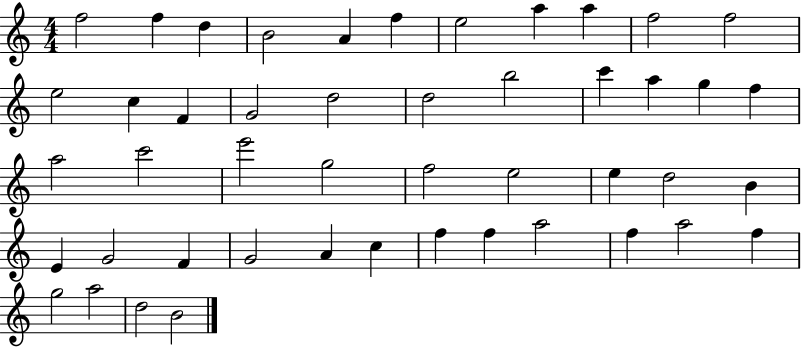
{
  \clef treble
  \numericTimeSignature
  \time 4/4
  \key c \major
  f''2 f''4 d''4 | b'2 a'4 f''4 | e''2 a''4 a''4 | f''2 f''2 | \break e''2 c''4 f'4 | g'2 d''2 | d''2 b''2 | c'''4 a''4 g''4 f''4 | \break a''2 c'''2 | e'''2 g''2 | f''2 e''2 | e''4 d''2 b'4 | \break e'4 g'2 f'4 | g'2 a'4 c''4 | f''4 f''4 a''2 | f''4 a''2 f''4 | \break g''2 a''2 | d''2 b'2 | \bar "|."
}